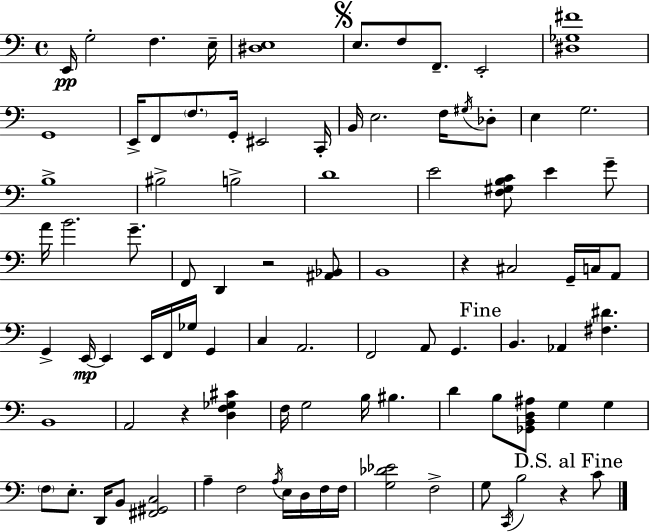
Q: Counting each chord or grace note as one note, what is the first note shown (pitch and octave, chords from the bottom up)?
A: E2